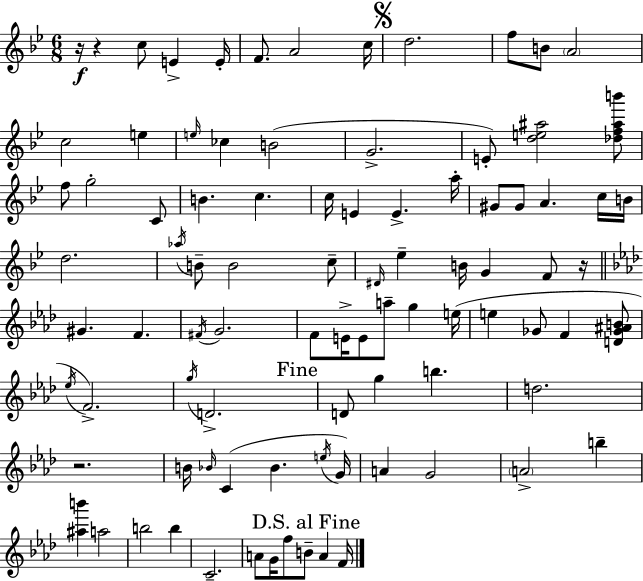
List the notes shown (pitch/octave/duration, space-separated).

R/s R/q C5/e E4/q E4/s F4/e. A4/h C5/s D5/h. F5/e B4/e A4/h C5/h E5/q {E5/s} Cb5/q B4/h G4/h. E4/e [D5,E5,A#5]/h [Db5,F5,A#5,B6]/e F5/e G5/h C4/e B4/q. C5/q. C5/s E4/q E4/q. A5/s G#4/e G#4/e A4/q. C5/s B4/s D5/h. {Ab5/s} B4/e B4/h C5/e {D#4/s} Eb5/q B4/s G4/q F4/e R/s G#4/q. F4/q. {F#4/s} G4/h. F4/e E4/s E4/e A5/e G5/q E5/s E5/q Gb4/e F4/q [D4,Gb4,A#4,B4]/e {Eb5/s} F4/h. {G5/s} D4/h. D4/e G5/q B5/q. D5/h. R/h. B4/s {Bb4/s} C4/q Bb4/q. {E5/s} G4/s A4/q G4/h A4/h B5/q [A#5,B6]/q A5/h B5/h B5/q C4/h. A4/e G4/s F5/e B4/e A4/q F4/s